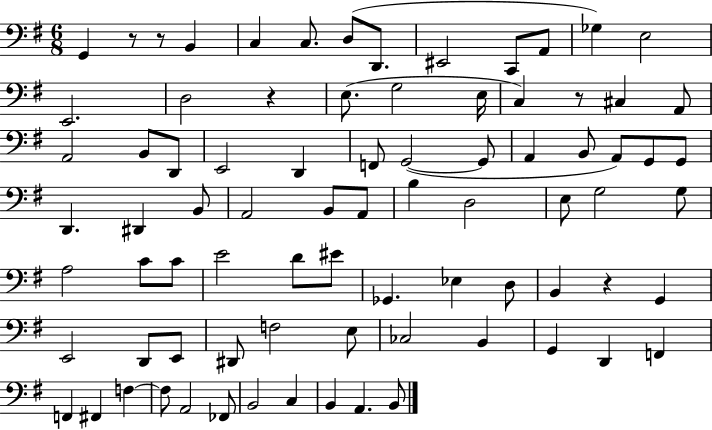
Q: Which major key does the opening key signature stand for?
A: G major